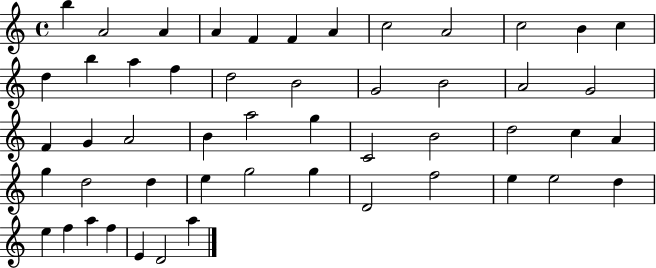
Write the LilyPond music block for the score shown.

{
  \clef treble
  \time 4/4
  \defaultTimeSignature
  \key c \major
  b''4 a'2 a'4 | a'4 f'4 f'4 a'4 | c''2 a'2 | c''2 b'4 c''4 | \break d''4 b''4 a''4 f''4 | d''2 b'2 | g'2 b'2 | a'2 g'2 | \break f'4 g'4 a'2 | b'4 a''2 g''4 | c'2 b'2 | d''2 c''4 a'4 | \break g''4 d''2 d''4 | e''4 g''2 g''4 | d'2 f''2 | e''4 e''2 d''4 | \break e''4 f''4 a''4 f''4 | e'4 d'2 a''4 | \bar "|."
}